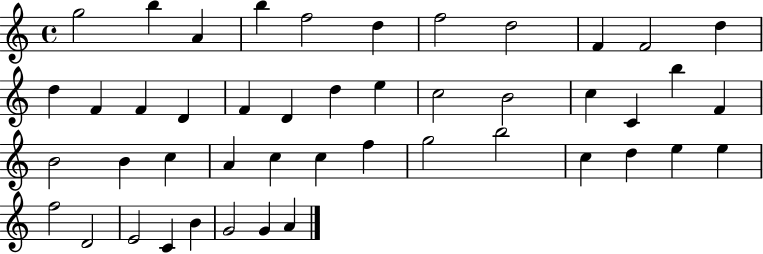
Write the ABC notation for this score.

X:1
T:
M:C
L:1/8
K:C
g4 b2 A2 | b2 f4 d2 | f4 d4 | F2 F4 d2 |
d2 F2 F2 D2 | F2 D2 d2 e2 | c4 B4 | c2 C2 b2 F2 |
B4 B2 c2 | A2 c2 c2 f2 | g4 b4 | c2 d2 e2 e2 |
f4 D4 | E4 C2 B2 | G4 G2 A2 |]